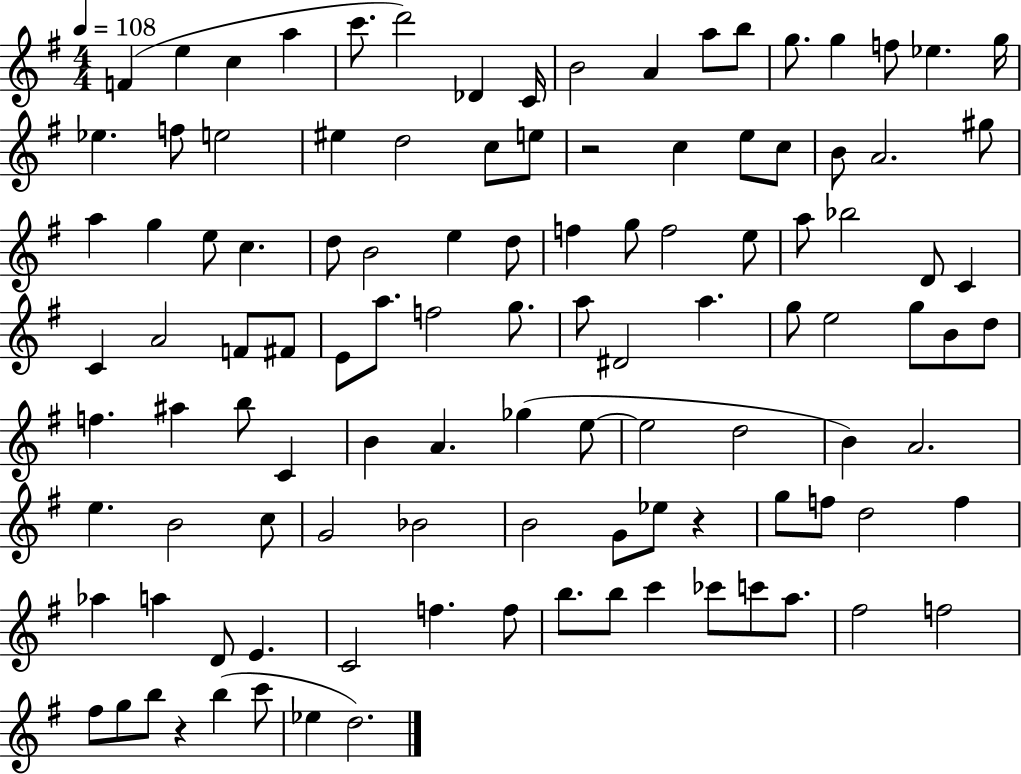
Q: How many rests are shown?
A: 3